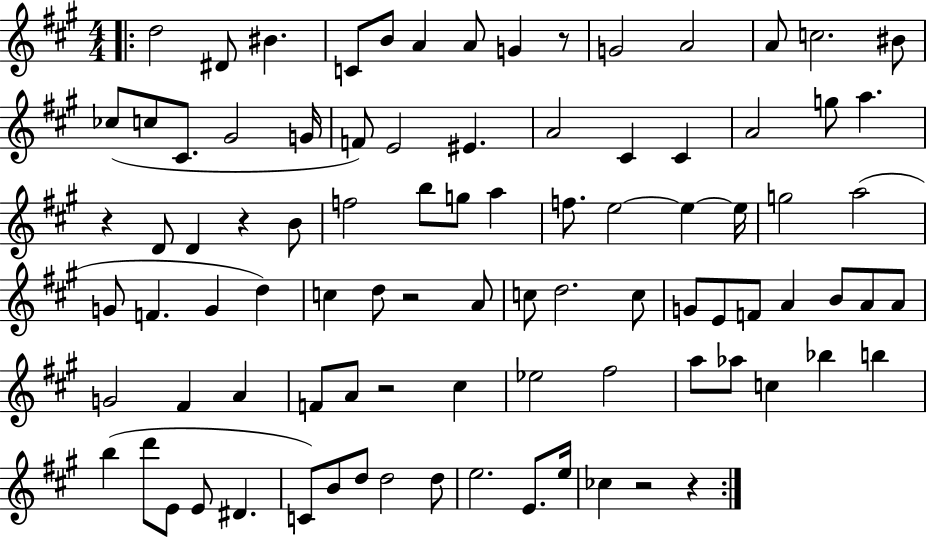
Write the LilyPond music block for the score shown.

{
  \clef treble
  \numericTimeSignature
  \time 4/4
  \key a \major
  \repeat volta 2 { \bar ".|:" d''2 dis'8 bis'4. | c'8 b'8 a'4 a'8 g'4 r8 | g'2 a'2 | a'8 c''2. bis'8 | \break ces''8( c''8 cis'8. gis'2 g'16 | f'8) e'2 eis'4. | a'2 cis'4 cis'4 | a'2 g''8 a''4. | \break r4 d'8 d'4 r4 b'8 | f''2 b''8 g''8 a''4 | f''8. e''2~ e''4~ e''16 | g''2 a''2( | \break g'8 f'4. g'4 d''4) | c''4 d''8 r2 a'8 | c''8 d''2. c''8 | g'8 e'8 f'8 a'4 b'8 a'8 a'8 | \break g'2 fis'4 a'4 | f'8 a'8 r2 cis''4 | ees''2 fis''2 | a''8 aes''8 c''4 bes''4 b''4 | \break b''4( d'''8 e'8 e'8 dis'4. | c'8) b'8 d''8 d''2 d''8 | e''2. e'8. e''16 | ces''4 r2 r4 | \break }
}